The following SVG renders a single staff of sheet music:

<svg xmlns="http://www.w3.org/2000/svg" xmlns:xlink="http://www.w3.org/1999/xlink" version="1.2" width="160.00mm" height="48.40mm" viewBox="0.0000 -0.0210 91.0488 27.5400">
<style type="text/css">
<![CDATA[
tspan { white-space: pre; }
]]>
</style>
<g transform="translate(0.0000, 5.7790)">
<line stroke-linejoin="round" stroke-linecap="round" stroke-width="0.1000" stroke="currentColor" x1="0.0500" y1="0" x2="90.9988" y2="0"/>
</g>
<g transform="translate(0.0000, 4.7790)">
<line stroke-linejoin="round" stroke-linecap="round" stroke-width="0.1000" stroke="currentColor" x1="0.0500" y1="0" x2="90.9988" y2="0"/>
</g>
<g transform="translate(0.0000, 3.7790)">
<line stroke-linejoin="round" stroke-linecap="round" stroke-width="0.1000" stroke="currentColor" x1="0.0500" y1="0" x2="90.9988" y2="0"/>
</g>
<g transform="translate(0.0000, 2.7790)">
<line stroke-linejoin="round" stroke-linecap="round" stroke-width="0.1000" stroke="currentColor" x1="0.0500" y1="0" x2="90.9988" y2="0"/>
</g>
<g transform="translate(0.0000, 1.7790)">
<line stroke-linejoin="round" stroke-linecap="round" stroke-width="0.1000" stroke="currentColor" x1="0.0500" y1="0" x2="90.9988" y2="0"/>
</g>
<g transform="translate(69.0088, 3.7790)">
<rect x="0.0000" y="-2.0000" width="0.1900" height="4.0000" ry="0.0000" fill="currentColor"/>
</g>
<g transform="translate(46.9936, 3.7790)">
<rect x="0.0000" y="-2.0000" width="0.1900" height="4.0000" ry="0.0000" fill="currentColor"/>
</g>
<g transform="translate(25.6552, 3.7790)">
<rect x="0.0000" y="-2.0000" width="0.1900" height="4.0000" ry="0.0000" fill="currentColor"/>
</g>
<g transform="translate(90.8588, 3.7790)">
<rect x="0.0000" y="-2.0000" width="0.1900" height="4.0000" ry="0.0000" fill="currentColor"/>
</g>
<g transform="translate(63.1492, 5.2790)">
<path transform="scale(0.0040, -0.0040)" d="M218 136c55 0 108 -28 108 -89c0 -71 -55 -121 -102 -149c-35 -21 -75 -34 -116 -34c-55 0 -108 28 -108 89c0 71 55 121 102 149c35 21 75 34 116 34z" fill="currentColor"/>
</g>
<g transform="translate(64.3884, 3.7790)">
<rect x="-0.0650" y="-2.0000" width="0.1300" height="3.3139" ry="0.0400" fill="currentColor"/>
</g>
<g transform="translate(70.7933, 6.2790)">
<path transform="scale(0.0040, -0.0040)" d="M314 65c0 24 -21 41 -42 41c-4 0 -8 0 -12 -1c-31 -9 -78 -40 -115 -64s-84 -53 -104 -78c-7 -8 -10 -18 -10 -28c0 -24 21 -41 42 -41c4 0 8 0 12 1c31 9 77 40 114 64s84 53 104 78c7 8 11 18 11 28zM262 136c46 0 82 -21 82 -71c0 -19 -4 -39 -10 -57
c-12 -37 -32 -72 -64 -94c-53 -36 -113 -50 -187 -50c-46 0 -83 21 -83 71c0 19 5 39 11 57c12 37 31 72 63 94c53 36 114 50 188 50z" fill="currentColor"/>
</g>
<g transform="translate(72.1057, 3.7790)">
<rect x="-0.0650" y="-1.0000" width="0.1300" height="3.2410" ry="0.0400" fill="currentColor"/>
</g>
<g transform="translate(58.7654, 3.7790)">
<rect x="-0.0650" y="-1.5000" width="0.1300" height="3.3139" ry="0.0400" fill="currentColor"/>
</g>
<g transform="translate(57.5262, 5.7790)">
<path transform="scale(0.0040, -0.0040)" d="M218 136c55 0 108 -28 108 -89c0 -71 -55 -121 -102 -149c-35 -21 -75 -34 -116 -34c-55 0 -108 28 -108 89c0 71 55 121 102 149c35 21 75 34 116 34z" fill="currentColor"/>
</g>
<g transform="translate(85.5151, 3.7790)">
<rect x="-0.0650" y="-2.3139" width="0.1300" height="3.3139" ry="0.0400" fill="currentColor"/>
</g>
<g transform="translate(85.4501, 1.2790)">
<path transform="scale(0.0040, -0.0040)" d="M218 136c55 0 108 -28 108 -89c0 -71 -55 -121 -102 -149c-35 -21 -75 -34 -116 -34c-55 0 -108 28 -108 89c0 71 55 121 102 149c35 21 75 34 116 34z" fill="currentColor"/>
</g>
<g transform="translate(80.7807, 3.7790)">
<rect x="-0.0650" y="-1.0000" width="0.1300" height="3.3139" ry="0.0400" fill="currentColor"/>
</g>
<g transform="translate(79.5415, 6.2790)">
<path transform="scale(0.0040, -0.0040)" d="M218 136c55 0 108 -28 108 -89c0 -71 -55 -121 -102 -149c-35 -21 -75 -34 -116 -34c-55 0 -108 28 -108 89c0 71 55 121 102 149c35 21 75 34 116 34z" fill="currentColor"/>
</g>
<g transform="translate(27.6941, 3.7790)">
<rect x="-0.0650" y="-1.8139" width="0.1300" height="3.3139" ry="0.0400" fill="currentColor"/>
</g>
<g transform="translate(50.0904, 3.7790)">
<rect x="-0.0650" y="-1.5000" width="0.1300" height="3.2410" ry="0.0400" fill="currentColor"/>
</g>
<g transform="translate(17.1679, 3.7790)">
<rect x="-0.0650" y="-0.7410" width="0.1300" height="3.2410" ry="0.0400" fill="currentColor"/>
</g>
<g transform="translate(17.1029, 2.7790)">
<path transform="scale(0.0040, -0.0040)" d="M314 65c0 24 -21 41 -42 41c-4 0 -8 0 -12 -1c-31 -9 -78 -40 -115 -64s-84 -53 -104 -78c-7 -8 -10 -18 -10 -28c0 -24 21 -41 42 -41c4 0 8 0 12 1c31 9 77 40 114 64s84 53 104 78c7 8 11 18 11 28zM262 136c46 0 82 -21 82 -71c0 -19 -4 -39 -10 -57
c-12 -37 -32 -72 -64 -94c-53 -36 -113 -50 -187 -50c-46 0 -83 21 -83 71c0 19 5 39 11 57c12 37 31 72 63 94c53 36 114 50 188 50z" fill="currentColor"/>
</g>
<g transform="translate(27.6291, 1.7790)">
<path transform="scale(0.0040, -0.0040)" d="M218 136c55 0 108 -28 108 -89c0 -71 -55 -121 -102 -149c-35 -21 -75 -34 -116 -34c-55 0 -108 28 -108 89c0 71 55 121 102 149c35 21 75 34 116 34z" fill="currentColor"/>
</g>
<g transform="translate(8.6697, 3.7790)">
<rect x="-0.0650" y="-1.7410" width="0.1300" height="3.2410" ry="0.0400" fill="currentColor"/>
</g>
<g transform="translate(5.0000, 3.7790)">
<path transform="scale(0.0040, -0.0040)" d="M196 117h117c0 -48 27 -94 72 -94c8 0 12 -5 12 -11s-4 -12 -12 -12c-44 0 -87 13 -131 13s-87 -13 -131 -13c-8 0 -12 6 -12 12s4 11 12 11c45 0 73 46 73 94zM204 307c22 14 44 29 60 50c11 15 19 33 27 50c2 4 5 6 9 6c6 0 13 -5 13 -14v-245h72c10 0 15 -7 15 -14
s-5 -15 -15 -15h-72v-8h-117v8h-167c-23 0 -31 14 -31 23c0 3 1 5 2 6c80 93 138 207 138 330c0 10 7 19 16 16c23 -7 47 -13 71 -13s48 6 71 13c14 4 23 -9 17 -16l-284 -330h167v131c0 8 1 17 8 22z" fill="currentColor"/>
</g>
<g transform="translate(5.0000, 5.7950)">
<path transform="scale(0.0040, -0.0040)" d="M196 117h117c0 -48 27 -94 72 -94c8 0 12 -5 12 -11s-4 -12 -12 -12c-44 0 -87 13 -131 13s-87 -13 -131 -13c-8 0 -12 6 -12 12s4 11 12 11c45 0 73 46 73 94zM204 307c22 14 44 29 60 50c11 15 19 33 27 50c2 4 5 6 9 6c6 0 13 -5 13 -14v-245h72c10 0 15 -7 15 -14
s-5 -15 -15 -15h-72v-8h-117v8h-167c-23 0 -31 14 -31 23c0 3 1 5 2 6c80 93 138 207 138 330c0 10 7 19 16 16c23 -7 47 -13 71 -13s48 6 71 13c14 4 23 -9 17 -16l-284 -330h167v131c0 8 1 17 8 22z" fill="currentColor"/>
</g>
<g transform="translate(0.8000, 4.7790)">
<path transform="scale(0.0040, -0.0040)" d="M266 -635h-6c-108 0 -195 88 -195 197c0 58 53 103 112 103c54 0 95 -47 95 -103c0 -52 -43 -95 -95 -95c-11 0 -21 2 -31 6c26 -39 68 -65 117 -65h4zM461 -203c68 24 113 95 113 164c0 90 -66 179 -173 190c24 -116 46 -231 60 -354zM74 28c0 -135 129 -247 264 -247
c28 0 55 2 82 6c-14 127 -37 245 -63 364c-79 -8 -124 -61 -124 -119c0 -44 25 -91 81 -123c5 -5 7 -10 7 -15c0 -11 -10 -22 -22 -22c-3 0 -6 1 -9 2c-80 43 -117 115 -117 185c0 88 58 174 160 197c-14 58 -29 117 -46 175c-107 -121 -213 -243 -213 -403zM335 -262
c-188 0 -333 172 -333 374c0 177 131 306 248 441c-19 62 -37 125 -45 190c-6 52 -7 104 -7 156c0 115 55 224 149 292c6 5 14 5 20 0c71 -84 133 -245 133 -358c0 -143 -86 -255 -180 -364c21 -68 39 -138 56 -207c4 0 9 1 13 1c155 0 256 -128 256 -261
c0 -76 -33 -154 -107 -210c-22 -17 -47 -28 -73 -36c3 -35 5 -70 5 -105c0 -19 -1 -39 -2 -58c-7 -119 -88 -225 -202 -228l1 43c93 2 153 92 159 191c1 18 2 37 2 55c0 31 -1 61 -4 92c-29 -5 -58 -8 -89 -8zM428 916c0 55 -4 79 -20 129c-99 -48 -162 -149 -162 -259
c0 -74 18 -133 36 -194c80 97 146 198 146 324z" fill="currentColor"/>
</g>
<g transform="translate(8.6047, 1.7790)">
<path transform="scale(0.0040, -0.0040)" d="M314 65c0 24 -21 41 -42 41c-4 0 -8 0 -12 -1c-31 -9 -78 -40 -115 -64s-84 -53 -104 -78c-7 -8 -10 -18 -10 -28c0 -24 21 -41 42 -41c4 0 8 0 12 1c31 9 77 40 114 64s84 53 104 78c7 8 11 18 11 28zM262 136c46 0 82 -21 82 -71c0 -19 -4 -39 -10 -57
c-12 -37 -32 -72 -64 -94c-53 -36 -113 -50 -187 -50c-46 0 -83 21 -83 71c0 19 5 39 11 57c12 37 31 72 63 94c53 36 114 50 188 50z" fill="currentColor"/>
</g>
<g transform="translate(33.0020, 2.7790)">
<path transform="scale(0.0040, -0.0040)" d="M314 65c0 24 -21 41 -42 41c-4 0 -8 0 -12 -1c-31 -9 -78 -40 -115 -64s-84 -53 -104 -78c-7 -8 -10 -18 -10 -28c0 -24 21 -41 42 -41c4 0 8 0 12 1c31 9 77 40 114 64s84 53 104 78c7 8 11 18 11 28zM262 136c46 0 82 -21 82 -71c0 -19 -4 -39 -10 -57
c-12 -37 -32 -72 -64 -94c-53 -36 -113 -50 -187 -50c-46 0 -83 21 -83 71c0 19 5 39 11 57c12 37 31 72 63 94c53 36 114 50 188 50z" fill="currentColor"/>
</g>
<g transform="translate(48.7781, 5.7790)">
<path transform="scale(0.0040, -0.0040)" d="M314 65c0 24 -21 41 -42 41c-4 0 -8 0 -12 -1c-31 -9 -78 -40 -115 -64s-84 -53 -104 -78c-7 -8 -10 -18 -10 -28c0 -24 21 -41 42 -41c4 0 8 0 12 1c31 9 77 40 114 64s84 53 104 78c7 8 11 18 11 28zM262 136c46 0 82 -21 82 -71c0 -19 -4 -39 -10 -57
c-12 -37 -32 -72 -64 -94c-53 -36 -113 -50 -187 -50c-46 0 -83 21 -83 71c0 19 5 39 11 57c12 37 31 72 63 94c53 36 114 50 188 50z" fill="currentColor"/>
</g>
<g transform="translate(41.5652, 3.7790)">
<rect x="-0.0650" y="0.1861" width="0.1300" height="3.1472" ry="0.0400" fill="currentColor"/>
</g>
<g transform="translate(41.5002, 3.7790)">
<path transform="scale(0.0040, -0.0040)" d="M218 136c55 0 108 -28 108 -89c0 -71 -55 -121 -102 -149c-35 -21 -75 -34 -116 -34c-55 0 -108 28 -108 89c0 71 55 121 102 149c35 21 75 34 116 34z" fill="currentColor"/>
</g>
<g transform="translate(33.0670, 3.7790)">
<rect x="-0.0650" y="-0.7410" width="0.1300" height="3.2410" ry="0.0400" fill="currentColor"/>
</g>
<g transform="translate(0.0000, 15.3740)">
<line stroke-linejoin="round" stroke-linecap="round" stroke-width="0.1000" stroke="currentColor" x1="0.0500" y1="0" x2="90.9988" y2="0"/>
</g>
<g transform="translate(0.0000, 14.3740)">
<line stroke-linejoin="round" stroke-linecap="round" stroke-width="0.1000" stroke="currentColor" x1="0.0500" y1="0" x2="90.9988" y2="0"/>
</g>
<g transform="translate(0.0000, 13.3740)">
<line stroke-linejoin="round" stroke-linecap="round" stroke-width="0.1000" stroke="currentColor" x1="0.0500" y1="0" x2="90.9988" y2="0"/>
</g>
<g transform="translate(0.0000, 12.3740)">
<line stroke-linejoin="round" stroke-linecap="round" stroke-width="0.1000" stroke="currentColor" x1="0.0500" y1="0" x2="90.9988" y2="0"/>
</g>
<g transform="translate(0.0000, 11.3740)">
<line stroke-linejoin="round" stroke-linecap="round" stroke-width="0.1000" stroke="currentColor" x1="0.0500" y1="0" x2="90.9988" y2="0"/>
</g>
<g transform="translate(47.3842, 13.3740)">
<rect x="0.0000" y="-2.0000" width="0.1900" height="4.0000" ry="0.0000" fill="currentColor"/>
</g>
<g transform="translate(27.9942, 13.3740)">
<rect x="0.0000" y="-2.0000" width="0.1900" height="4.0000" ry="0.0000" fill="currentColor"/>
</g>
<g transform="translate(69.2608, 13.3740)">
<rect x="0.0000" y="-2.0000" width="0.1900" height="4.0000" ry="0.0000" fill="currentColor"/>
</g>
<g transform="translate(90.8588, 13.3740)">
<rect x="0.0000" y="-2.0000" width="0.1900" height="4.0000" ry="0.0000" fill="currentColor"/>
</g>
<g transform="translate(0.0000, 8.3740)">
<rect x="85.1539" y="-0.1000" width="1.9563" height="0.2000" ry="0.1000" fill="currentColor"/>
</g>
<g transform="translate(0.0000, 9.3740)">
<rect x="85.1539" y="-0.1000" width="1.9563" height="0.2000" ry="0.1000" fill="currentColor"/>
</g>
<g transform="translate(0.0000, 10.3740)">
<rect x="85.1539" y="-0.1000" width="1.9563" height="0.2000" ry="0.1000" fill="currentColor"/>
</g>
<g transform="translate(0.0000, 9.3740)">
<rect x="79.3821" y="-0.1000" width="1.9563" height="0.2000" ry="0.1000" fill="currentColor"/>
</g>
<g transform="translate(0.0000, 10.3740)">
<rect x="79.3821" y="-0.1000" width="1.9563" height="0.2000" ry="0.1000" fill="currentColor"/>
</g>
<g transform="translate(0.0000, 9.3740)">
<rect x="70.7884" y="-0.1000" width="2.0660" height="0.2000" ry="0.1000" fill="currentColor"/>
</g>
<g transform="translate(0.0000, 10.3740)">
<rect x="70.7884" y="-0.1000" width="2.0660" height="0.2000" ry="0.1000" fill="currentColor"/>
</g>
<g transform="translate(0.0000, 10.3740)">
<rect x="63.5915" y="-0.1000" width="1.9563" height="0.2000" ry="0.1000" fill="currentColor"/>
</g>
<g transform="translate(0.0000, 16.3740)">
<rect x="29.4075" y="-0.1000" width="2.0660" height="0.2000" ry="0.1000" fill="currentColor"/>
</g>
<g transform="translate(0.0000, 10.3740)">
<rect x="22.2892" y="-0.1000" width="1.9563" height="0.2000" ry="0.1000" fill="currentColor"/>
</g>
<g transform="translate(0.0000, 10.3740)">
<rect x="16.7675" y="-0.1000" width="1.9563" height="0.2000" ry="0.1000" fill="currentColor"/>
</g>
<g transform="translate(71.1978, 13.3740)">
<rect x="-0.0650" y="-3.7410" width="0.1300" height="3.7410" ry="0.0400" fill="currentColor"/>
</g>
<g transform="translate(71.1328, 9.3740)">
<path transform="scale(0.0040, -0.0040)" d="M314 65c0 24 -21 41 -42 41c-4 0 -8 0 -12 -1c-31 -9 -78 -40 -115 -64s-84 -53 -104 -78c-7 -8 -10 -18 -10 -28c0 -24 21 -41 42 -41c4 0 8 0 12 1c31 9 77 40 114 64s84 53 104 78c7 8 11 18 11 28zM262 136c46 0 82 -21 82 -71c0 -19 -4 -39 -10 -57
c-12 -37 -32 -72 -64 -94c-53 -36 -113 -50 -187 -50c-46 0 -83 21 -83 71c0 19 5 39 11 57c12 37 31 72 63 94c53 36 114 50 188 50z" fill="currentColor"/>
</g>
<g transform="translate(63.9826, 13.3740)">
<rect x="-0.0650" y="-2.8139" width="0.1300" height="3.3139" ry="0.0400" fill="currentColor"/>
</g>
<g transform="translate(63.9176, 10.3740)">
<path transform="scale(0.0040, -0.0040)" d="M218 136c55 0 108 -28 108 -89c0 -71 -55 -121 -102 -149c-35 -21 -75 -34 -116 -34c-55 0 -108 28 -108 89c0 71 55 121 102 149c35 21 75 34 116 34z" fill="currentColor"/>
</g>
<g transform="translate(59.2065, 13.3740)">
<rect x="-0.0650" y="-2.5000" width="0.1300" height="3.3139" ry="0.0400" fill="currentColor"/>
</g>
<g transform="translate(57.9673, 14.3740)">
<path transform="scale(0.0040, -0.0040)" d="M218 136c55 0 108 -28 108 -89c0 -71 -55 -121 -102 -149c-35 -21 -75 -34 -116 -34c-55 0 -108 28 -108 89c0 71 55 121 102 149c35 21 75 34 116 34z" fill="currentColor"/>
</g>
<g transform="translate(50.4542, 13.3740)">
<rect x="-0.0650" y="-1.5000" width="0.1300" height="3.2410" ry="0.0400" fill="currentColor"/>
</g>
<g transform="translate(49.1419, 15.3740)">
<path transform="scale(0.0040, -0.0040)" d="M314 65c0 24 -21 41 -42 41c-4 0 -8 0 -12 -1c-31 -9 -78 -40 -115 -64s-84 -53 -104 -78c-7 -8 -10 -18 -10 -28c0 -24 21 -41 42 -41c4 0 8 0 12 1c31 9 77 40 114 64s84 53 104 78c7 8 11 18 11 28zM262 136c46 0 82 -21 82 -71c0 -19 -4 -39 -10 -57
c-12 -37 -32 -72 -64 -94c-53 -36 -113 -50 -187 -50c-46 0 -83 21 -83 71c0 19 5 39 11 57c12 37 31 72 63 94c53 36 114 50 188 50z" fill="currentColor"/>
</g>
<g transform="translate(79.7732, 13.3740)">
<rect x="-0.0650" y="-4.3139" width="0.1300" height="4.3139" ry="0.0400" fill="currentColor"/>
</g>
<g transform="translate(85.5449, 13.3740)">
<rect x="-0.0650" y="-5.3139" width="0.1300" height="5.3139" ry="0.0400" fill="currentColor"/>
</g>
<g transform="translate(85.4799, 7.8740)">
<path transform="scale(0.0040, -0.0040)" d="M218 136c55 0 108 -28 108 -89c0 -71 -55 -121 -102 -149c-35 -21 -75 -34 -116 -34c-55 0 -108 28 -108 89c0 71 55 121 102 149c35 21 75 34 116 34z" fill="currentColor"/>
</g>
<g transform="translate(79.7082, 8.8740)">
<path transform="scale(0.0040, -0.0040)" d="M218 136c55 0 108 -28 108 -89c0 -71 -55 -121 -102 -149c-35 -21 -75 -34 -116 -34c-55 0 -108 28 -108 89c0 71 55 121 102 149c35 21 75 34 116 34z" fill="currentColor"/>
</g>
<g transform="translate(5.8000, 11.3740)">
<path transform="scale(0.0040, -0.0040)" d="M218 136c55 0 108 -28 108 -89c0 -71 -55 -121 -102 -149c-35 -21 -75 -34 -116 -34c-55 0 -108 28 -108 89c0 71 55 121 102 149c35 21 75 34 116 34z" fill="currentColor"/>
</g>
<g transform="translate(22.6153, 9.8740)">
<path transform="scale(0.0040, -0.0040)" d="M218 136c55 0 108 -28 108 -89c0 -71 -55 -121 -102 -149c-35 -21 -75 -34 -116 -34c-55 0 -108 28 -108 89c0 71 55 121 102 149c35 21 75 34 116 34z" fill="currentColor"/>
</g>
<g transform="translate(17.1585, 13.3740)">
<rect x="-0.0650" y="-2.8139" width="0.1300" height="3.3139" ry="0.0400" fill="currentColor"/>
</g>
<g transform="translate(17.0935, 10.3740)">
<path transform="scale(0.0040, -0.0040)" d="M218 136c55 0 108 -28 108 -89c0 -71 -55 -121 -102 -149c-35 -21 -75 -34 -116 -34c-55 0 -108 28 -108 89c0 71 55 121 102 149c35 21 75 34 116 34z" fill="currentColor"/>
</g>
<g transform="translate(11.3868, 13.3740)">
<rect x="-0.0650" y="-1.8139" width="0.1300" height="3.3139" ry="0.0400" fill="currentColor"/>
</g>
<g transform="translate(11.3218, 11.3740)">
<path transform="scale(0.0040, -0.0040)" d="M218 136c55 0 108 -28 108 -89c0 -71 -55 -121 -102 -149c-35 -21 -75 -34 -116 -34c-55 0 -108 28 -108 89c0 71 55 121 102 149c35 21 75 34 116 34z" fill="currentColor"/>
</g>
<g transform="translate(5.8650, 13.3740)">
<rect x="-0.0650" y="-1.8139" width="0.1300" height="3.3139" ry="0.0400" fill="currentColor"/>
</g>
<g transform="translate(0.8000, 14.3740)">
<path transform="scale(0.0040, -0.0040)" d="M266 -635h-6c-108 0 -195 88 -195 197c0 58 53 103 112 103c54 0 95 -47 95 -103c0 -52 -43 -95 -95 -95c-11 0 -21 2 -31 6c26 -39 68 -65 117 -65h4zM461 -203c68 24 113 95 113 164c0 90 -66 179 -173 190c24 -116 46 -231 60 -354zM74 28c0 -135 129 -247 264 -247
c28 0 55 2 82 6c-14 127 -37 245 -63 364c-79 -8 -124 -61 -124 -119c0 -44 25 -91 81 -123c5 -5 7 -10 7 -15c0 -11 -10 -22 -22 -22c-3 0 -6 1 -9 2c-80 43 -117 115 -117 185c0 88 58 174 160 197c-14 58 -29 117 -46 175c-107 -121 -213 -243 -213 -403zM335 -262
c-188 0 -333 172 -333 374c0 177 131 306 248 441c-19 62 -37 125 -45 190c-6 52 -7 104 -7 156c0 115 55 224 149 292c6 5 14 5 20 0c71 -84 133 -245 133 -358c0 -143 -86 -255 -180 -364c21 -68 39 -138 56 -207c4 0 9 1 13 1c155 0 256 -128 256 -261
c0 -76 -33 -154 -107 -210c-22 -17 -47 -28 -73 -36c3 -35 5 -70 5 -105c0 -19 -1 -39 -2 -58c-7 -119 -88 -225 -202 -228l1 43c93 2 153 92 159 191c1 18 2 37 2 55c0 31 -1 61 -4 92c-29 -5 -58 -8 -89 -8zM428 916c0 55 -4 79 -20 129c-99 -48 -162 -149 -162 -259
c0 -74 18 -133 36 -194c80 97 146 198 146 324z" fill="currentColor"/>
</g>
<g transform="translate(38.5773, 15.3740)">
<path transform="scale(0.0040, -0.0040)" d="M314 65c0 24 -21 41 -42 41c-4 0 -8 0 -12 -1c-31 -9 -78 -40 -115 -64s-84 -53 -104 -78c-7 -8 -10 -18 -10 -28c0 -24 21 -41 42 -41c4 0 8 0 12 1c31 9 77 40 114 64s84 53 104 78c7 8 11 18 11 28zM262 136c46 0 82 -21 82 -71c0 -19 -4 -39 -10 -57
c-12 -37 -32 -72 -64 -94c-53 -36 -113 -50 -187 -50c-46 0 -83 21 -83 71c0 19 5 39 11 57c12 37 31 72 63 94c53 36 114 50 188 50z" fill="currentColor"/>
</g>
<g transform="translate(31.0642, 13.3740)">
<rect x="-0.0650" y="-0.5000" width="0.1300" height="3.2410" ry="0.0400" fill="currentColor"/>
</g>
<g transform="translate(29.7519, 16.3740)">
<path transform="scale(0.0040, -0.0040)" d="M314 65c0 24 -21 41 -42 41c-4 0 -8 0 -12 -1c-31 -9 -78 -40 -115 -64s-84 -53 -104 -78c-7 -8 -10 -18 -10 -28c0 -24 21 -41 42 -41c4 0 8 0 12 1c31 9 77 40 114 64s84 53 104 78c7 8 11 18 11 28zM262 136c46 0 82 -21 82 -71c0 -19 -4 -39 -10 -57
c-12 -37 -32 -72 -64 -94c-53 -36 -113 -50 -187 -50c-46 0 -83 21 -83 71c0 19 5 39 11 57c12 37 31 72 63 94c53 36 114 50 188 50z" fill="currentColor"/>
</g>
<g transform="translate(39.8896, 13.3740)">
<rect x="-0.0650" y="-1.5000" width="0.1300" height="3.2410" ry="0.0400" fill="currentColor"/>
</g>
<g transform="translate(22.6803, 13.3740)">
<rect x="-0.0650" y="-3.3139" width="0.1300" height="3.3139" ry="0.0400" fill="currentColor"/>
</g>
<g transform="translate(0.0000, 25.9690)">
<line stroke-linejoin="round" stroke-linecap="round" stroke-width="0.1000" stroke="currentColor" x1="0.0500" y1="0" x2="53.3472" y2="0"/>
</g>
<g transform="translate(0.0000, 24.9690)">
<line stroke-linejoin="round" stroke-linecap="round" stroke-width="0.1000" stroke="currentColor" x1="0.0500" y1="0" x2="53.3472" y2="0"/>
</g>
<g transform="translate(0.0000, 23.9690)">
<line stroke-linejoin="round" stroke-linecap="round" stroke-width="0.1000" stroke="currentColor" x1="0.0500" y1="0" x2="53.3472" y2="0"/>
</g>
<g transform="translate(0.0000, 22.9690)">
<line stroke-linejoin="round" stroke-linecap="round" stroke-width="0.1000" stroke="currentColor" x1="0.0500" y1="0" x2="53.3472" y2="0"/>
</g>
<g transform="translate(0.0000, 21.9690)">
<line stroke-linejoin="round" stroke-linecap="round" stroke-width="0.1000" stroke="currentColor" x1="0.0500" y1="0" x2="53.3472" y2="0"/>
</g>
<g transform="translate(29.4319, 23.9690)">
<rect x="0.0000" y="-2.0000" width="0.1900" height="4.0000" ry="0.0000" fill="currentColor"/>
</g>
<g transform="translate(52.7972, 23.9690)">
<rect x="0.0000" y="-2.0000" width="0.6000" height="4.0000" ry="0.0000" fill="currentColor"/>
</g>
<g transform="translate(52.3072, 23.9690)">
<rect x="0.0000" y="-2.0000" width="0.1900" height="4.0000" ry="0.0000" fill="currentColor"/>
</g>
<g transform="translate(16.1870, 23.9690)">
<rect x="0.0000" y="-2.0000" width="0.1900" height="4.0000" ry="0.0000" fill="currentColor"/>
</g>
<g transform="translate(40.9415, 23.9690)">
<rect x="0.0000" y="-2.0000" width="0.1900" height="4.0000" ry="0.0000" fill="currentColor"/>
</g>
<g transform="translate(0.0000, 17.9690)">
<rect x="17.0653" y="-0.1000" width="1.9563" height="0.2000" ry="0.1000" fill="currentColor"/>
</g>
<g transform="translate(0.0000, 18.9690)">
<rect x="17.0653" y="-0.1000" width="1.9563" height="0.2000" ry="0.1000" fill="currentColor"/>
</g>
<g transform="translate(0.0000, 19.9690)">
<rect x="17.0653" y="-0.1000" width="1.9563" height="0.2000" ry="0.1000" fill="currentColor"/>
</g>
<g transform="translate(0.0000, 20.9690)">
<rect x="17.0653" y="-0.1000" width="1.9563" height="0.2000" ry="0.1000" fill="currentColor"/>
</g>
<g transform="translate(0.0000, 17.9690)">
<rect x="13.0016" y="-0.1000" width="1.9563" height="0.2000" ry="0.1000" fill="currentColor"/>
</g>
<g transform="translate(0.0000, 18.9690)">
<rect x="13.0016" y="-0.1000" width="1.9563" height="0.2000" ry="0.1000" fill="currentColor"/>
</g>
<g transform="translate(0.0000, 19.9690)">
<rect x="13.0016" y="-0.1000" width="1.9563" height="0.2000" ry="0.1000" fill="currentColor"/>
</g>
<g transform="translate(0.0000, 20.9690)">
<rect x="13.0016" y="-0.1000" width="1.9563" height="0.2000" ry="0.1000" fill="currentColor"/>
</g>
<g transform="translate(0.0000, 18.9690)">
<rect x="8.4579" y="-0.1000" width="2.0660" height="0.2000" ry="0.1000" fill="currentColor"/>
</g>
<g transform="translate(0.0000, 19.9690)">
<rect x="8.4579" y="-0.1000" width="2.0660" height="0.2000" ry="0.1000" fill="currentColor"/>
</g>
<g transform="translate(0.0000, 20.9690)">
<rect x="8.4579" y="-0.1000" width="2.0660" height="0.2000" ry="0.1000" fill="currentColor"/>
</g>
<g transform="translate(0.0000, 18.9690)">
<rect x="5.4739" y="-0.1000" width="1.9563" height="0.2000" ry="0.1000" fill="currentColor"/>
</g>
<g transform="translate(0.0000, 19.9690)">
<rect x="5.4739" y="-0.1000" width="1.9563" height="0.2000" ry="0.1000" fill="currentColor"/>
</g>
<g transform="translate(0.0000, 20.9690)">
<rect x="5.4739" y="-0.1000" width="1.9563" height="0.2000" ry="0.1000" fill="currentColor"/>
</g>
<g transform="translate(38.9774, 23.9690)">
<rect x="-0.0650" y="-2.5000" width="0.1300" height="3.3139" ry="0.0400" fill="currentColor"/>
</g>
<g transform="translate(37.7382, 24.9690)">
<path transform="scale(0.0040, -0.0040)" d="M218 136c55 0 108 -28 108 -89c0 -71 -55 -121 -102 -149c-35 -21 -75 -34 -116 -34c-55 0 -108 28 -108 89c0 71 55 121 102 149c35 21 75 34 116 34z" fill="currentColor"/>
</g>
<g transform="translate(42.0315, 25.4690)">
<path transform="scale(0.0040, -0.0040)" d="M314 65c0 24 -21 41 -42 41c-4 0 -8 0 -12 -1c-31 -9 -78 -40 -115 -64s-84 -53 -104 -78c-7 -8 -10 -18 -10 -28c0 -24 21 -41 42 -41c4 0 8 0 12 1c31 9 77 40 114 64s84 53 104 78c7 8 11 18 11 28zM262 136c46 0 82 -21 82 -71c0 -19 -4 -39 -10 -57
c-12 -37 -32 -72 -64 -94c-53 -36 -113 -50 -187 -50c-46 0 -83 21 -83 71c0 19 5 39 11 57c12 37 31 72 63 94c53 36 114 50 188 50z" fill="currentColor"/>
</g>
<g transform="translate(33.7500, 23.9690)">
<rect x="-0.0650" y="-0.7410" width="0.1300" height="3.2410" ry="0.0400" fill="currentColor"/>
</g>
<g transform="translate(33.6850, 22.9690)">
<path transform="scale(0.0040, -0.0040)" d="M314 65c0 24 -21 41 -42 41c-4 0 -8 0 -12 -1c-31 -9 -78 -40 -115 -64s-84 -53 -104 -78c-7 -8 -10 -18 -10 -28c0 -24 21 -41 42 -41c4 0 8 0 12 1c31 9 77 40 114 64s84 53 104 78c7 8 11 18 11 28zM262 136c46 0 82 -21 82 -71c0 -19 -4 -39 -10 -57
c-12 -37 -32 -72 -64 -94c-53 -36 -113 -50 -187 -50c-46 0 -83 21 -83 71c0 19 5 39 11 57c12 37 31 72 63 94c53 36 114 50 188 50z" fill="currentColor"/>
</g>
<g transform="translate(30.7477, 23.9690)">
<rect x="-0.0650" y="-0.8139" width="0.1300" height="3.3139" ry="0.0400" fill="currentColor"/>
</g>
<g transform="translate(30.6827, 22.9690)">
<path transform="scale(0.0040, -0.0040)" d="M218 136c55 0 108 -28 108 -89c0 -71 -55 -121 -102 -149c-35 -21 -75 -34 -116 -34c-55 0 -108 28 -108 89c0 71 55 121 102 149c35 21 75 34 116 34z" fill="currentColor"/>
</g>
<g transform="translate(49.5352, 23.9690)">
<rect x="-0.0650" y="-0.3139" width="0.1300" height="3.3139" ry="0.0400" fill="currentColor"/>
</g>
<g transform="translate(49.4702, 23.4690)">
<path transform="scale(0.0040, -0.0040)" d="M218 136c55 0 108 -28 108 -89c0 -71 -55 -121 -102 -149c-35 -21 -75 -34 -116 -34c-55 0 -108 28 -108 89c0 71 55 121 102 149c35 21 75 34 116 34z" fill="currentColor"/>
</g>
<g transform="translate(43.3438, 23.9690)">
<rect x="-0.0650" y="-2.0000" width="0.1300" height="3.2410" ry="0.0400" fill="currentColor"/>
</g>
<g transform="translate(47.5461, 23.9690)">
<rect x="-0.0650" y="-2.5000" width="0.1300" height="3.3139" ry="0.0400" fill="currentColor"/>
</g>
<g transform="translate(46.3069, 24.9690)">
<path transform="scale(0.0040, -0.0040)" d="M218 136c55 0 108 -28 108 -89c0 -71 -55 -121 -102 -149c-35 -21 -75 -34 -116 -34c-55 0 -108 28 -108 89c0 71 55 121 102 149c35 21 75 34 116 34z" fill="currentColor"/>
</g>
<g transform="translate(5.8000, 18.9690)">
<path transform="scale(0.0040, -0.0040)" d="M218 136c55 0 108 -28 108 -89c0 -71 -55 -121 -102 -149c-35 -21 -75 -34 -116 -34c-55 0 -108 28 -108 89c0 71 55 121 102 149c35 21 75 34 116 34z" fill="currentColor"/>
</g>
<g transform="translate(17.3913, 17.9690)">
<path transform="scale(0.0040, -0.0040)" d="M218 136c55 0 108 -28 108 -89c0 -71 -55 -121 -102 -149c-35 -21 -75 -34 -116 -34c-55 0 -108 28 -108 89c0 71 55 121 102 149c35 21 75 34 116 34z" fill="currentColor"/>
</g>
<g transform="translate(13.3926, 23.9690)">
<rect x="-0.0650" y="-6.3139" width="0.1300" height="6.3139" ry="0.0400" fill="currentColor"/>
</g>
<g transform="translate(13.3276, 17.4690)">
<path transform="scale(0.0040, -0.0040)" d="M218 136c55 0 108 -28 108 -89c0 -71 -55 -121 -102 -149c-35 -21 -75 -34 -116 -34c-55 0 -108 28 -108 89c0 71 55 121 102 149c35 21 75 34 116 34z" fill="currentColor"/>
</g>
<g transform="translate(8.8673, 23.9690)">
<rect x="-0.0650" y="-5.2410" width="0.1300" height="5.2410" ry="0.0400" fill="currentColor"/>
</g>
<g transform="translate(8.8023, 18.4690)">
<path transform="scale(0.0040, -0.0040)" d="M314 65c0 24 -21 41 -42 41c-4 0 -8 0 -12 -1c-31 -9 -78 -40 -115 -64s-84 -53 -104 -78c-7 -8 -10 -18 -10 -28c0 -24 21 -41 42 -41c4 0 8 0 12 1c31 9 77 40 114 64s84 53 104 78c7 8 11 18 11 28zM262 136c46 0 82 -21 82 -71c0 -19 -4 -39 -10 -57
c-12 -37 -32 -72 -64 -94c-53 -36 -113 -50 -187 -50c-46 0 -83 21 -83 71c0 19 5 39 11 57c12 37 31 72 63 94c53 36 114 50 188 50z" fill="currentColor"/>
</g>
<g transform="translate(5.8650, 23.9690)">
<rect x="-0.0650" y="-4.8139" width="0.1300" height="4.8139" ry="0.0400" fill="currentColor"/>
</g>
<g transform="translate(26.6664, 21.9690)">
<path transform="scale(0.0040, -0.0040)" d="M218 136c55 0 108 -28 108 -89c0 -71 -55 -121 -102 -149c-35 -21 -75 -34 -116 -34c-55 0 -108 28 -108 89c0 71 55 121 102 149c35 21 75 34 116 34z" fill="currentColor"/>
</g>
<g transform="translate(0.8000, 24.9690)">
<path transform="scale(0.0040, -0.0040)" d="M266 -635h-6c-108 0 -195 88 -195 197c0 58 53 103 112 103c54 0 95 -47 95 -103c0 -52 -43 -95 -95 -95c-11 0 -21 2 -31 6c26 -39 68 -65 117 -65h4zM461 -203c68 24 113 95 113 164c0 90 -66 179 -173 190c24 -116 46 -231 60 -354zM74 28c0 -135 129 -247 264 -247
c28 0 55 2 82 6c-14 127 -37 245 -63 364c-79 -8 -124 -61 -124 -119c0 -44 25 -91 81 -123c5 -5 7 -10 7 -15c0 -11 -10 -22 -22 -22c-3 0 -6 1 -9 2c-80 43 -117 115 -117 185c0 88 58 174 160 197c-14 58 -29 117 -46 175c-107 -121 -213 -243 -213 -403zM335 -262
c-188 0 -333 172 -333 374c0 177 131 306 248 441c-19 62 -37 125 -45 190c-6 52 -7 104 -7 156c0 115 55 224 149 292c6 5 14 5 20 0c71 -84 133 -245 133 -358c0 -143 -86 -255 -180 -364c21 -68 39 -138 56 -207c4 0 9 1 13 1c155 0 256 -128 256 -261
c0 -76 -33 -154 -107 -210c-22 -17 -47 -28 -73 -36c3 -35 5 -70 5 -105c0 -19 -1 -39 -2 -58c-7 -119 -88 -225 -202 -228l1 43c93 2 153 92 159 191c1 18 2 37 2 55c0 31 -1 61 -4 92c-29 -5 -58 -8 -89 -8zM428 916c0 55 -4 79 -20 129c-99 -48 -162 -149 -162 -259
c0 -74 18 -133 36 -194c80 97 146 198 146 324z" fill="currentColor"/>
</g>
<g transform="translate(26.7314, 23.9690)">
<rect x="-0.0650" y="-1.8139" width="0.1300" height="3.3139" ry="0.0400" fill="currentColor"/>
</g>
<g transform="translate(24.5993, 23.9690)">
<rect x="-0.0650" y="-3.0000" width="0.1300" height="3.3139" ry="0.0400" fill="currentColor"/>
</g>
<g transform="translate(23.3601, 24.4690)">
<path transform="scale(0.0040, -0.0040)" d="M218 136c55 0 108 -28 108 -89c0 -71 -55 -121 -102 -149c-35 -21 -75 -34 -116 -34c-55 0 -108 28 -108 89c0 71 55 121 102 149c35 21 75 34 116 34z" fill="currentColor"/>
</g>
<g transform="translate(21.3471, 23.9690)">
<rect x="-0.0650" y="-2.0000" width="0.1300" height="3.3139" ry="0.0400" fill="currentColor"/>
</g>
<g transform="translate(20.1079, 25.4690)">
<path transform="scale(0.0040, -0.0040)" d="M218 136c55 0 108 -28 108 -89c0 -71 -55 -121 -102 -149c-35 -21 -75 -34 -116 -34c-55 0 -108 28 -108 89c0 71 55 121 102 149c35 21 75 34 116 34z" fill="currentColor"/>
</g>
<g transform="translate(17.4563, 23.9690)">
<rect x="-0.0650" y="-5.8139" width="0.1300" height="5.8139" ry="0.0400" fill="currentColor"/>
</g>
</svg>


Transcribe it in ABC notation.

X:1
T:
M:4/4
L:1/8
K:C
f4 d4 | f2 d4 B2 | E4 E2 F2 | D4 D2 g2 |
f2 f2 a2 b2 | C4 E4 | E4 G2 a2 | c'4 d'2 f'2 |
e'2 f'4 a'2 | g'2 F2 A2 f2 | d2 d4 G2 | F4 G2 c2 |]